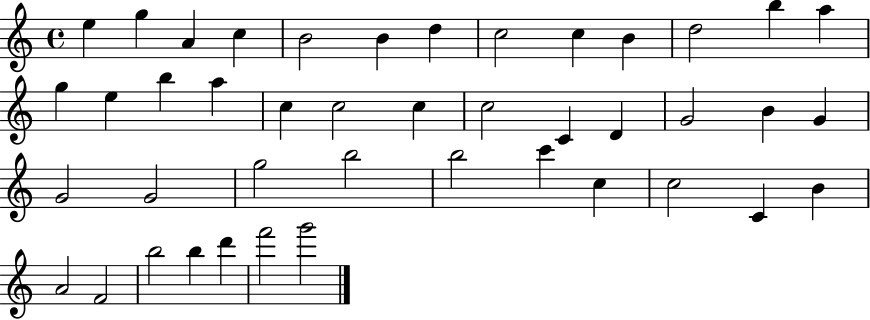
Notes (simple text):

E5/q G5/q A4/q C5/q B4/h B4/q D5/q C5/h C5/q B4/q D5/h B5/q A5/q G5/q E5/q B5/q A5/q C5/q C5/h C5/q C5/h C4/q D4/q G4/h B4/q G4/q G4/h G4/h G5/h B5/h B5/h C6/q C5/q C5/h C4/q B4/q A4/h F4/h B5/h B5/q D6/q F6/h G6/h